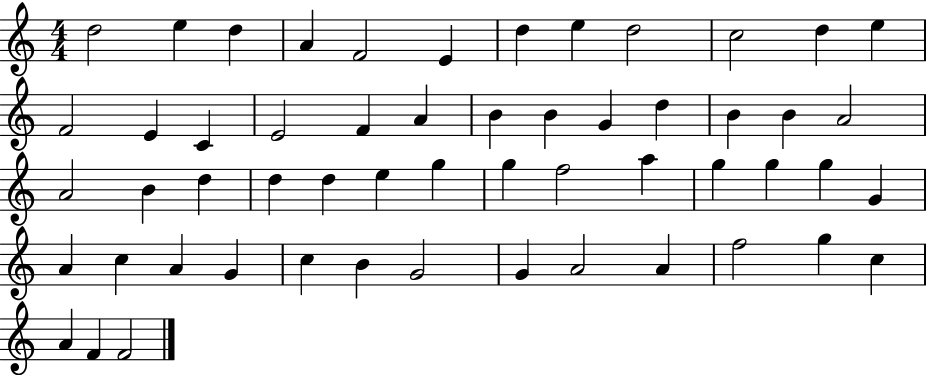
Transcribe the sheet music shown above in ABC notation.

X:1
T:
M:4/4
L:1/8
K:C
d4 e2 d2 | A2 F4 E2 | d2 e2 d4 | c4 d2 e2 |
F4 E2 C2 | E4 F2 A2 | B2 B2 G2 d2 | B2 B2 A4 |
A4 B2 d2 | d2 d2 e2 g2 | g2 f4 a2 | g2 g2 g2 G2 |
A2 c2 A2 G2 | c2 B2 G4 | G2 A4 A2 | f4 g2 c2 |
A2 F2 F4 |]